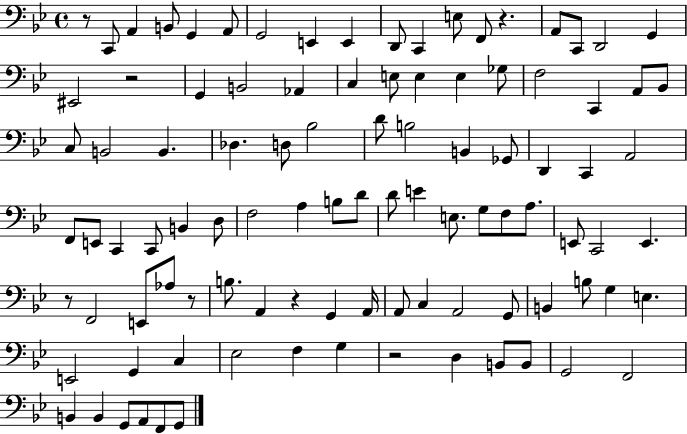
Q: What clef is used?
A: bass